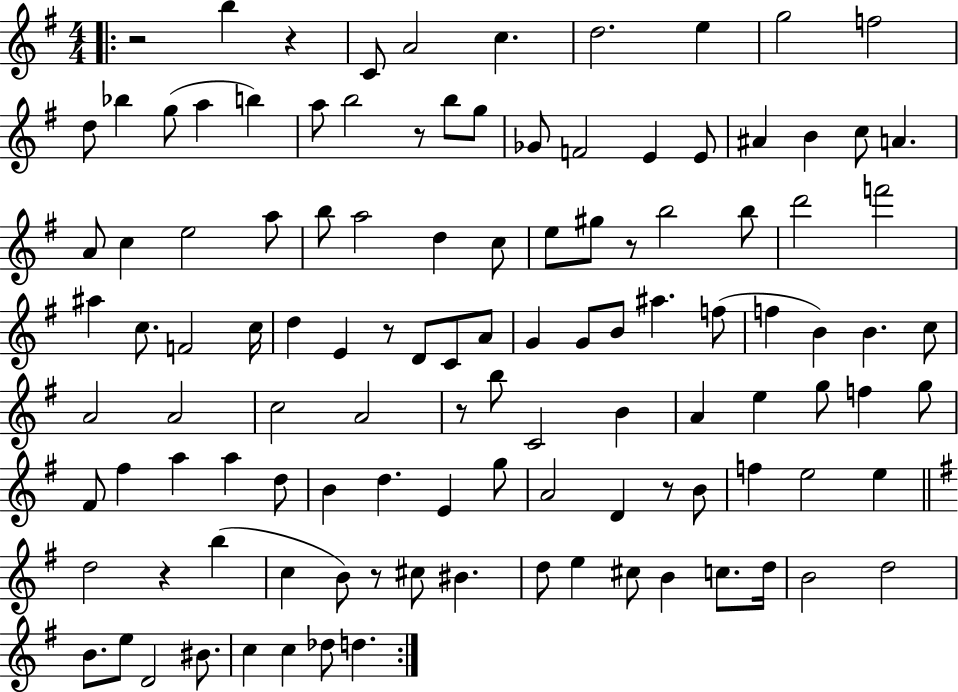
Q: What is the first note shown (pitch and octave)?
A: B5